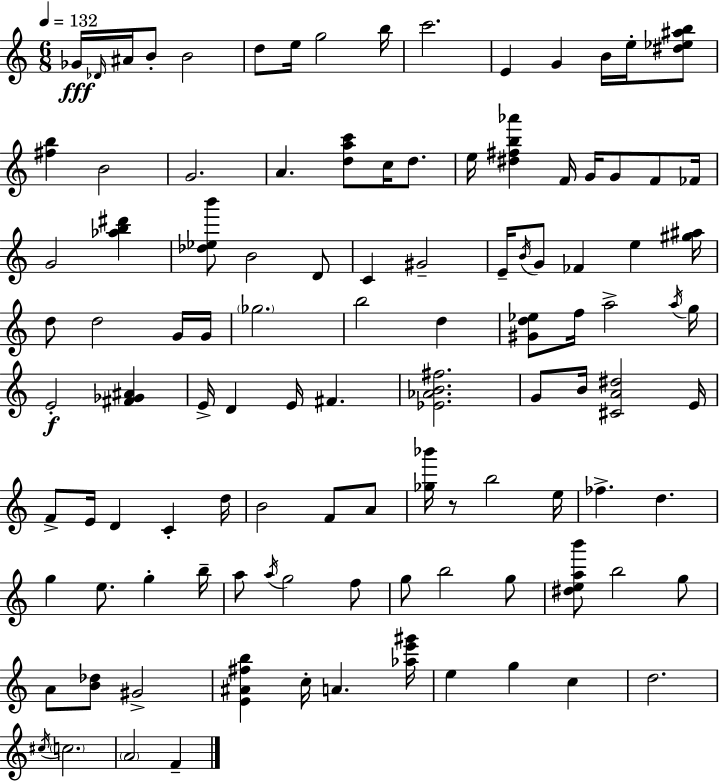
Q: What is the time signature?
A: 6/8